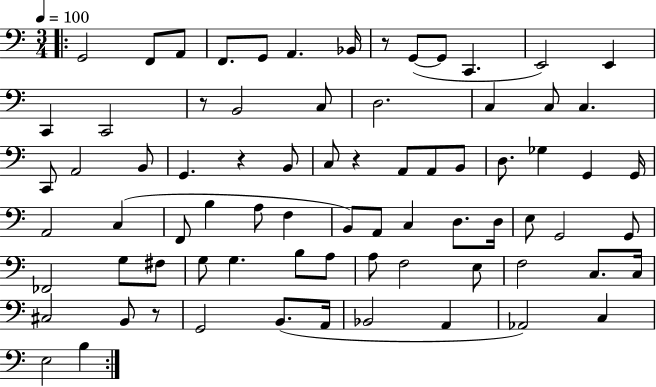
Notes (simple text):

G2/h F2/e A2/e F2/e. G2/e A2/q. Bb2/s R/e G2/e G2/e C2/q. E2/h E2/q C2/q C2/h R/e B2/h C3/e D3/h. C3/q C3/e C3/q. C2/e A2/h B2/e G2/q. R/q B2/e C3/e R/q A2/e A2/e B2/e D3/e. Gb3/q G2/q G2/s A2/h C3/q F2/e B3/q A3/e F3/q B2/e A2/e C3/q D3/e. D3/s E3/e G2/h G2/e Fb2/h G3/e F#3/e G3/e G3/q. B3/e A3/e A3/e F3/h E3/e F3/h C3/e. C3/s C#3/h B2/e R/e G2/h B2/e. A2/s Bb2/h A2/q Ab2/h C3/q E3/h B3/q